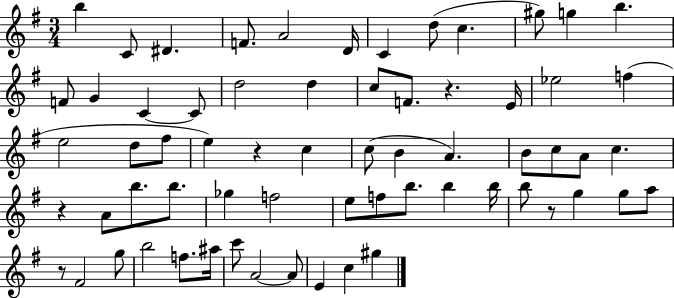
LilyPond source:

{
  \clef treble
  \numericTimeSignature
  \time 3/4
  \key g \major
  b''4 c'8 dis'4. | f'8. a'2 d'16 | c'4 d''8( c''4. | gis''8) g''4 b''4. | \break f'8 g'4 c'4~ c'8 | d''2 d''4 | c''8 f'8. r4. e'16 | ees''2 f''4( | \break e''2 d''8 fis''8 | e''4) r4 c''4 | c''8( b'4 a'4.) | b'8 c''8 a'8 c''4. | \break r4 a'8 b''8. b''8. | ges''4 f''2 | e''8 f''8 b''8. b''4 b''16 | b''8 r8 g''4 g''8 a''8 | \break r8 fis'2 g''8 | b''2 f''8. ais''16 | c'''8 a'2~ a'8 | e'4 c''4 gis''4 | \break \bar "|."
}